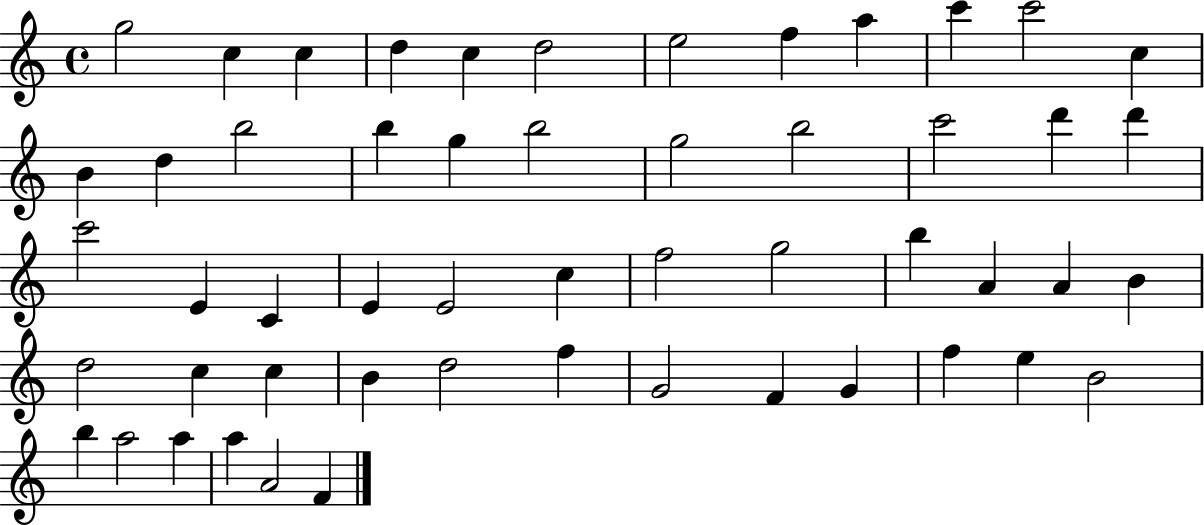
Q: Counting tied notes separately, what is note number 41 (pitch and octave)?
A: F5